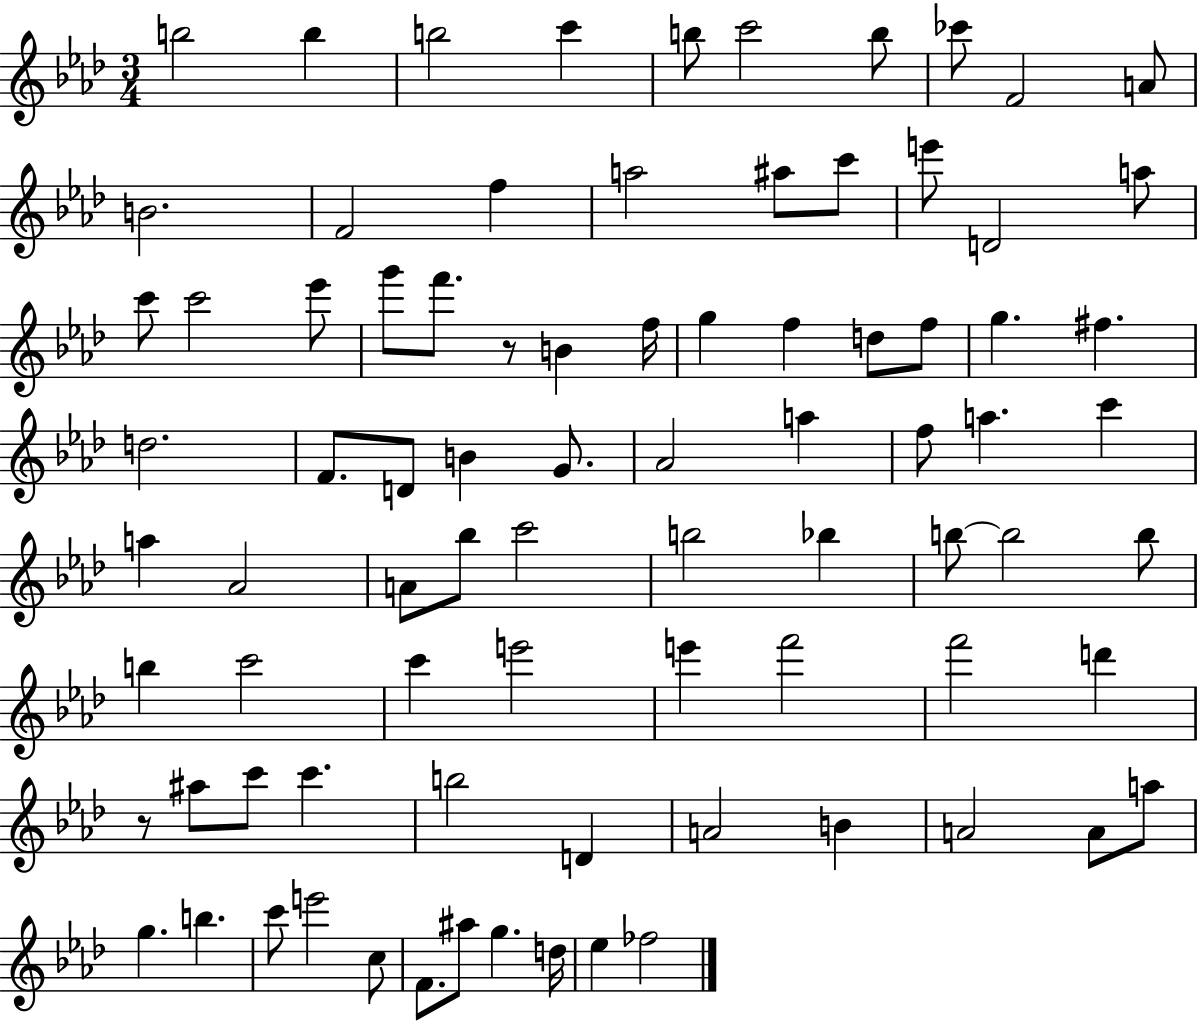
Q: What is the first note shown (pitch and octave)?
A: B5